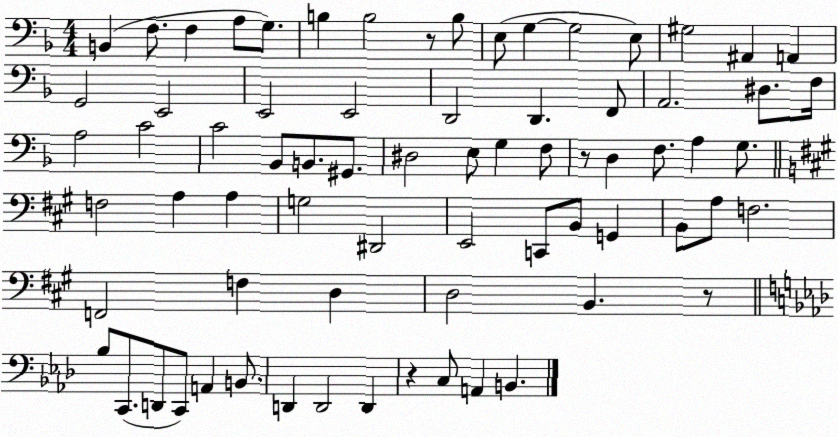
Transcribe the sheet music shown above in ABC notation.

X:1
T:
M:4/4
L:1/8
K:F clef=bass
(=B,,2 F,3/2 F,2 A, G,3/2) | =B,2 =B,4 z =B, | (E, G,2- G,4 E,) | ^G,4 ^A,,2 =A,,2 |
G,,4 E,,4 | E,,4 E,,4 | D,,4 D,,3 F,, | A,,6 ^D,3/2 F,/2 |
A,4 C4 | C4 B,, =B,,3/2 ^G,,3/2 | ^D,4 E, G,2 F, | z D,2 F,3/2 A,2 G,3/2 ||
K:A clef=bass
=F,4 A,2 A,2 | =G,4 ^D,,4 | E,,4 =C,, B,, =G,,2 | B,, A, =F,6 |
=F,,4 =F,2 D,2 | D,4 B,,3 z ||
K:Fm clef=bass
B, (C,,3/2 =D,, C,,) =A,,2 =B,,3/2 | =D,,2 =D,,4 =D,,2 | z2 C, =A,,2 =B,,3 |]